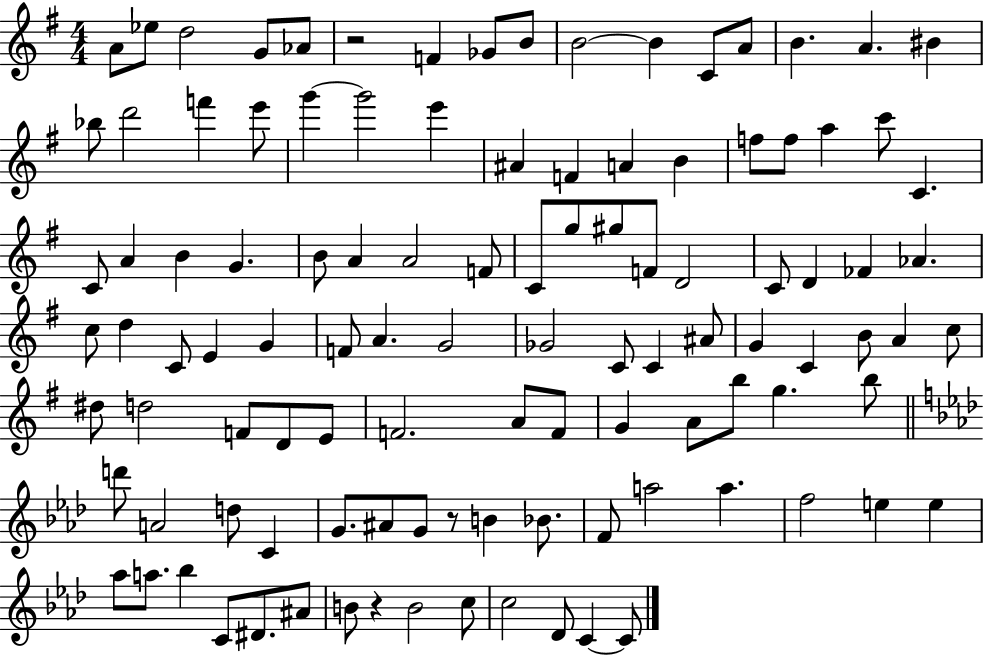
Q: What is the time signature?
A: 4/4